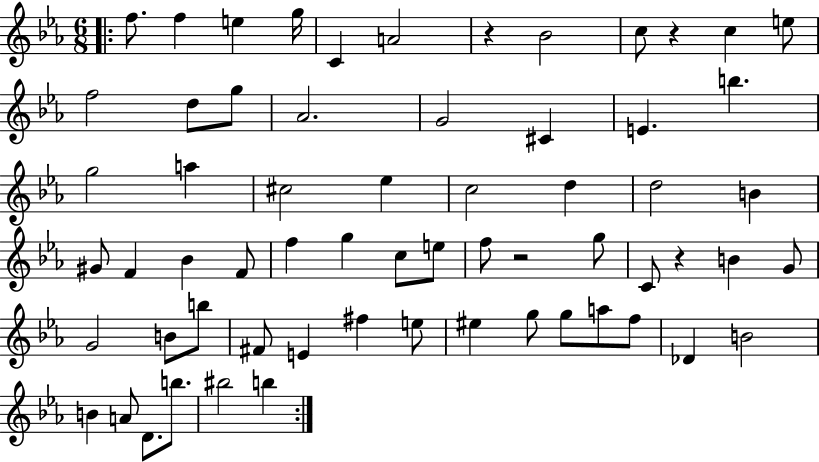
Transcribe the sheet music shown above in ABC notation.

X:1
T:
M:6/8
L:1/8
K:Eb
|: f3/2 f2 =e2 g/2 | C2 =A4 | z2 B4 | c z2 c2 =e |
f4 d g | A6 | G4 ^C2 | =E3 =b3 |
g4 =a2 | ^c4 e2 | c4 d2 | d4 =B2 |
^G F2 B2 F | f2 g2 c =e | f z4 g | C z2 =B2 G |
G4 =B =b | ^F =E2 ^f2 =e | ^e2 g g =a f | _D2 =B4 |
=B2 =A D3/2 =b3/2 | ^b4 =b2 :|